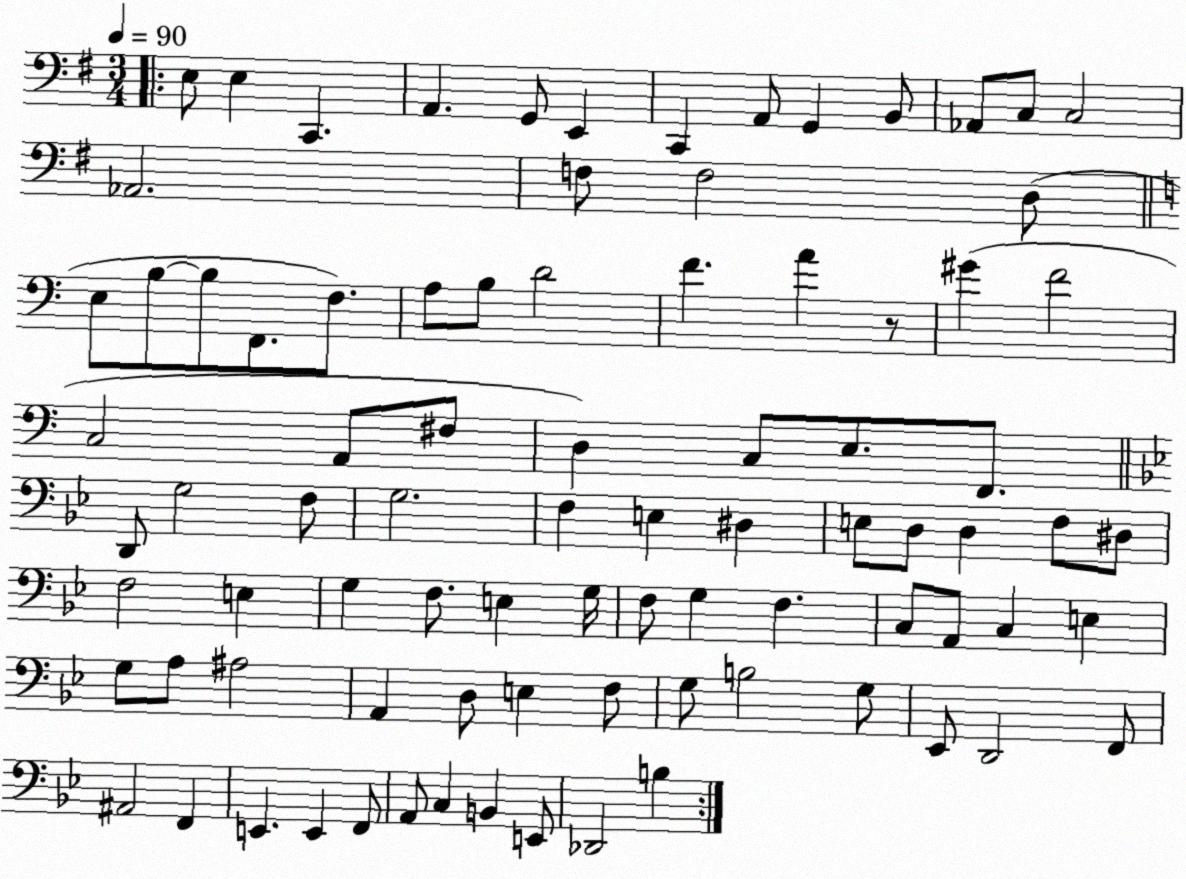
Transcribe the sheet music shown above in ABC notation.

X:1
T:
M:3/4
L:1/8
Q:1/4=90
K:G clef=bass
|: E, E,2 C,,3 | A,,3 G,, E,,2 | C,,2 A,, G,,2 B,, | _A,, C, C,4 |
_A,,6 | =F, =F,4 (D, ||
K:C clef=bass
E, B,- B, F,,3/2 F,3/2) | A, B, D4 | F3 A2 z | (^G2 F4 |
C,4 A,, ^F, | D,2) C, E,3/2 F,,3/2 ||
K:Bb clef=bass
D,, G,4 F, | G,6 | F,2 =E,2 ^D,2 | =E, D, D,2 F, ^D, |
F,4 =E,2 | G,2 F,3/2 =E,2 G,/2 | F, G,2 F,3 | C, A,, C,2 =E,2 |
G, A, ^A,4 | A,,2 D, =E,2 F, | G, =B,4 G, | E,, D,,4 F,, |
^A,,4 F,,2 | =E,,3 =E,,2 F,, | A,, C,2 =B,,2 =E,, | _D,,4 =B,2 :|